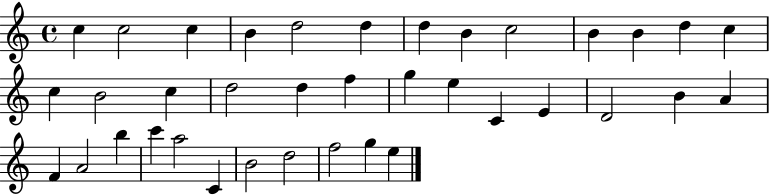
C5/q C5/h C5/q B4/q D5/h D5/q D5/q B4/q C5/h B4/q B4/q D5/q C5/q C5/q B4/h C5/q D5/h D5/q F5/q G5/q E5/q C4/q E4/q D4/h B4/q A4/q F4/q A4/h B5/q C6/q A5/h C4/q B4/h D5/h F5/h G5/q E5/q